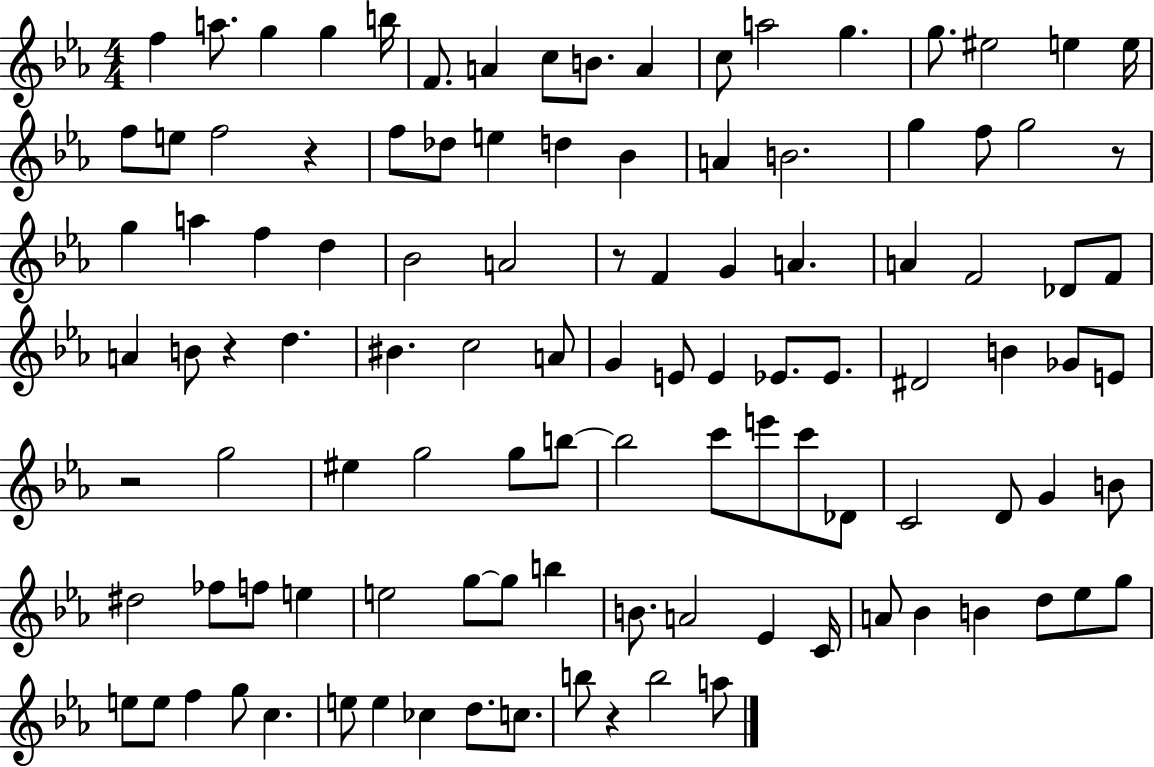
F5/q A5/e. G5/q G5/q B5/s F4/e. A4/q C5/e B4/e. A4/q C5/e A5/h G5/q. G5/e. E#5/h E5/q E5/s F5/e E5/e F5/h R/q F5/e Db5/e E5/q D5/q Bb4/q A4/q B4/h. G5/q F5/e G5/h R/e G5/q A5/q F5/q D5/q Bb4/h A4/h R/e F4/q G4/q A4/q. A4/q F4/h Db4/e F4/e A4/q B4/e R/q D5/q. B#4/q. C5/h A4/e G4/q E4/e E4/q Eb4/e. Eb4/e. D#4/h B4/q Gb4/e E4/e R/h G5/h E#5/q G5/h G5/e B5/e B5/h C6/e E6/e C6/e Db4/e C4/h D4/e G4/q B4/e D#5/h Fb5/e F5/e E5/q E5/h G5/e G5/e B5/q B4/e. A4/h Eb4/q C4/s A4/e Bb4/q B4/q D5/e Eb5/e G5/e E5/e E5/e F5/q G5/e C5/q. E5/e E5/q Cb5/q D5/e. C5/e. B5/e R/q B5/h A5/e